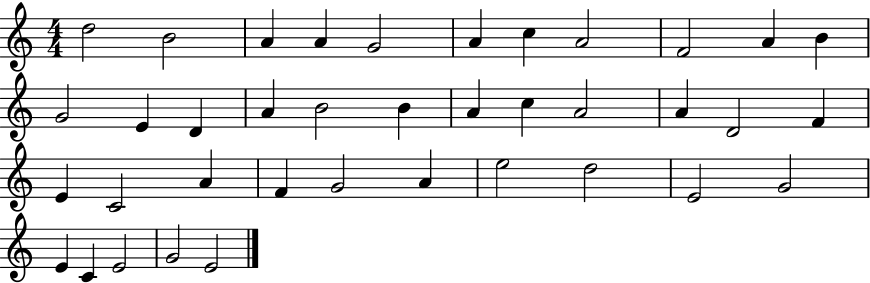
X:1
T:
M:4/4
L:1/8
K:C
d4 B4 | A2 A2 G4 | A2 c2 A4 | F4 A2 B2 |
G4 E2 D2 | A2 B4 B2 | A2 c2 A4 | A2 D4 F2 |
E2 C4 A2 | F2 G4 A2 | e4 d4 | E4 G4 |
E2 C2 E4 | G4 E4 |]